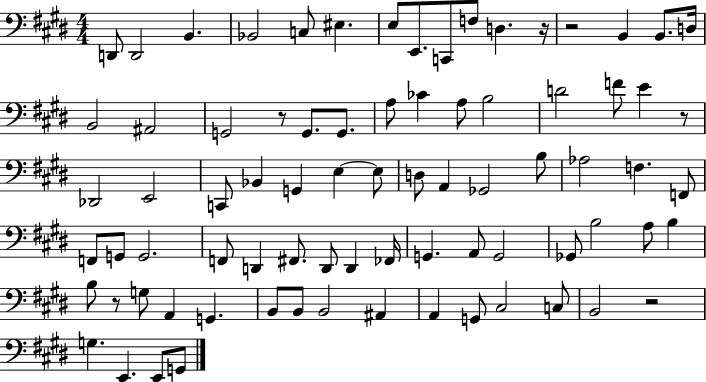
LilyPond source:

{
  \clef bass
  \numericTimeSignature
  \time 4/4
  \key e \major
  d,8 d,2 b,4. | bes,2 c8 eis4. | e8 e,8. c,8 f8 d4. r16 | r2 b,4 b,8. d16 | \break b,2 ais,2 | g,2 r8 g,8. g,8. | a8 ces'4 a8 b2 | d'2 f'8 e'4 r8 | \break des,2 e,2 | c,8 bes,4 g,4 e4~ e8 | d8 a,4 ges,2 b8 | aes2 f4. f,8 | \break f,8 g,8 g,2. | f,8 d,4 fis,8. d,8 d,4 fes,16 | g,4. a,8 g,2 | ges,8 b2 a8 b4 | \break b8 r8 g8 a,4 g,4. | b,8 b,8 b,2 ais,4 | a,4 g,8 cis2 c8 | b,2 r2 | \break g4. e,4. e,8 g,8 | \bar "|."
}